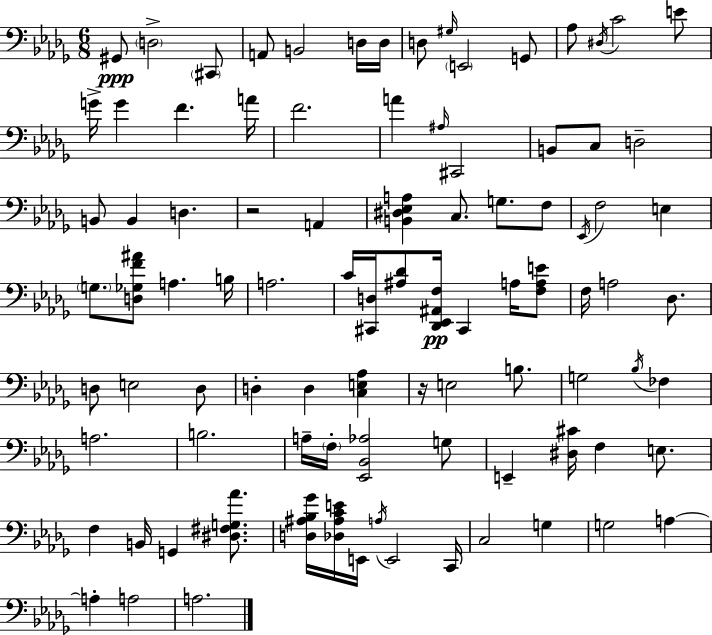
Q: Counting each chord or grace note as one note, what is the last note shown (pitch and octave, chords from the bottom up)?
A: A3